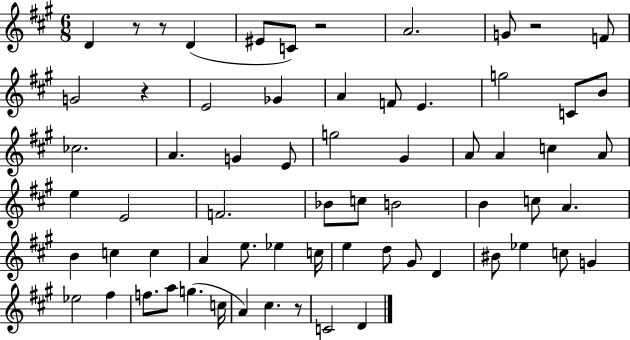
{
  \clef treble
  \numericTimeSignature
  \time 6/8
  \key a \major
  d'4 r8 r8 d'4( | eis'8 c'8) r2 | a'2. | g'8 r2 f'8 | \break g'2 r4 | e'2 ges'4 | a'4 f'8 e'4. | g''2 c'8 b'8 | \break ces''2. | a'4. g'4 e'8 | g''2 gis'4 | a'8 a'4 c''4 a'8 | \break e''4 e'2 | f'2. | bes'8 c''8 b'2 | b'4 c''8 a'4. | \break b'4 c''4 c''4 | a'4 e''8. ees''4 c''16 | e''4 d''8 gis'8 d'4 | bis'8 ees''4 c''8 g'4 | \break ees''2 fis''4 | f''8. a''8 g''4.( c''16 | a'4) cis''4. r8 | c'2 d'4 | \break \bar "|."
}